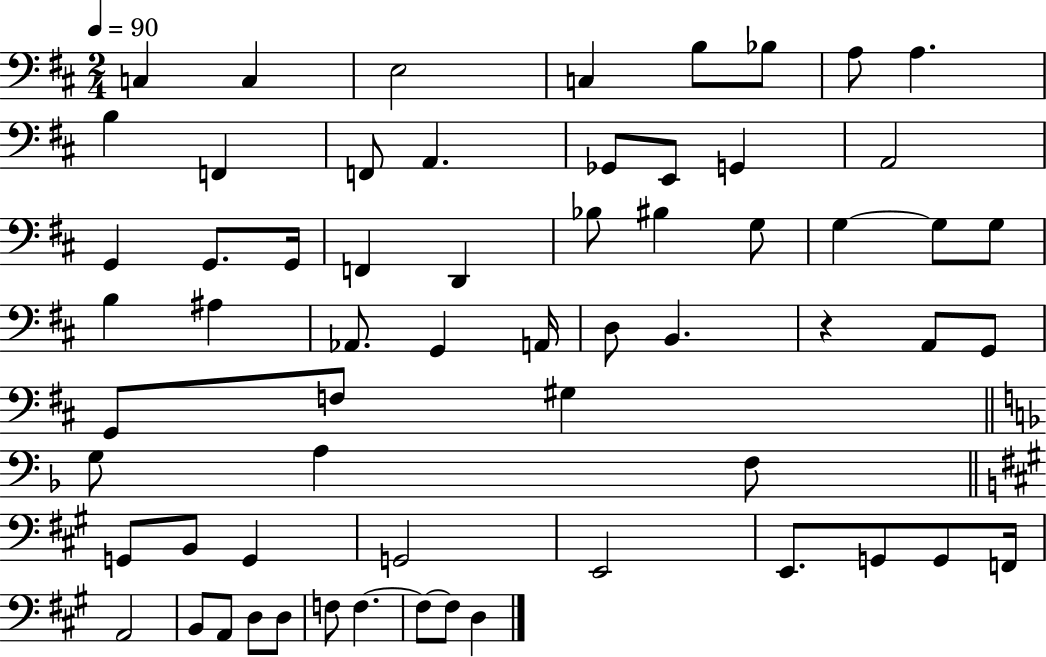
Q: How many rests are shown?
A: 1